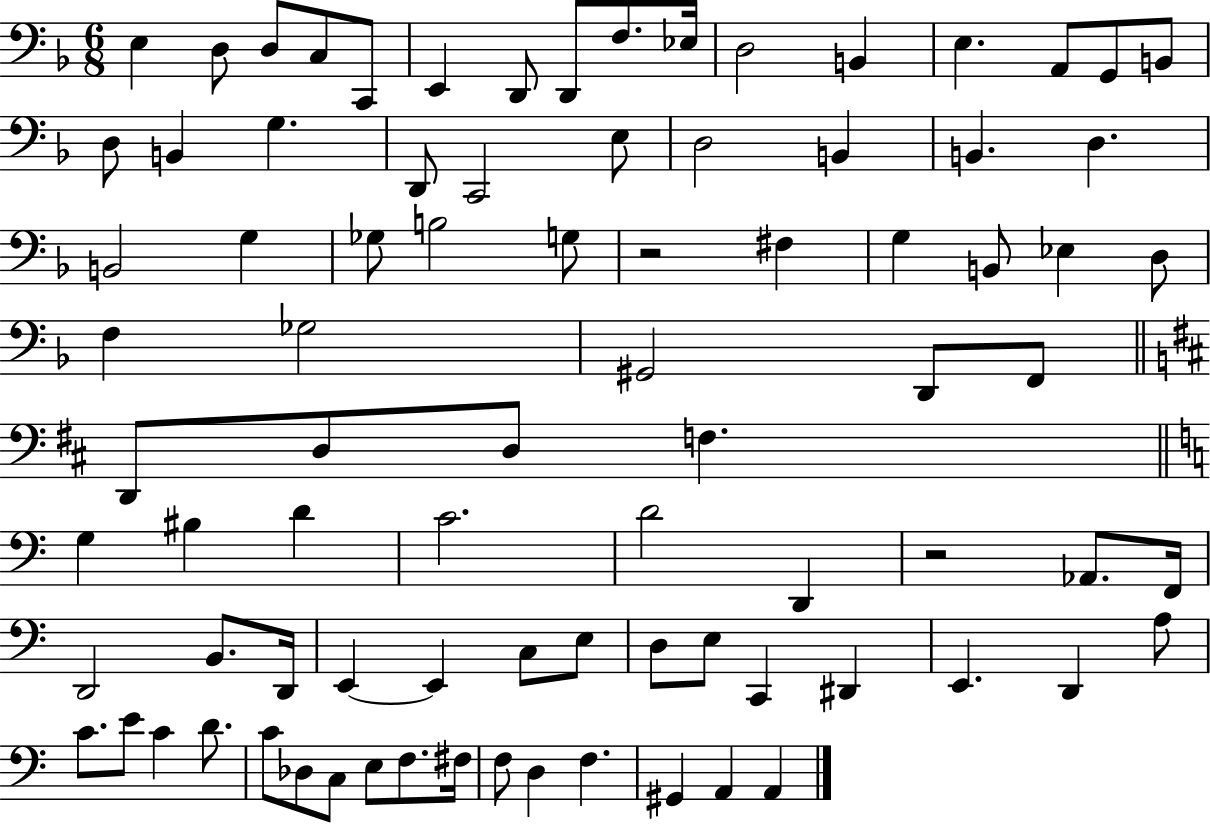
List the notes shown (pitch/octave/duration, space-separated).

E3/q D3/e D3/e C3/e C2/e E2/q D2/e D2/e F3/e. Eb3/s D3/h B2/q E3/q. A2/e G2/e B2/e D3/e B2/q G3/q. D2/e C2/h E3/e D3/h B2/q B2/q. D3/q. B2/h G3/q Gb3/e B3/h G3/e R/h F#3/q G3/q B2/e Eb3/q D3/e F3/q Gb3/h G#2/h D2/e F2/e D2/e D3/e D3/e F3/q. G3/q B#3/q D4/q C4/h. D4/h D2/q R/h Ab2/e. F2/s D2/h B2/e. D2/s E2/q E2/q C3/e E3/e D3/e E3/e C2/q D#2/q E2/q. D2/q A3/e C4/e. E4/e C4/q D4/e. C4/e Db3/e C3/e E3/e F3/e. F#3/s F3/e D3/q F3/q. G#2/q A2/q A2/q